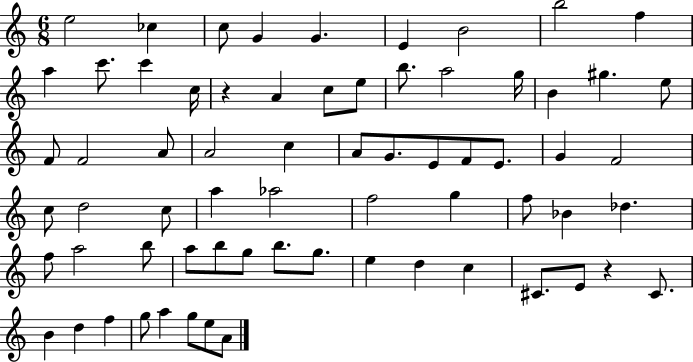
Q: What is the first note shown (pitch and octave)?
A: E5